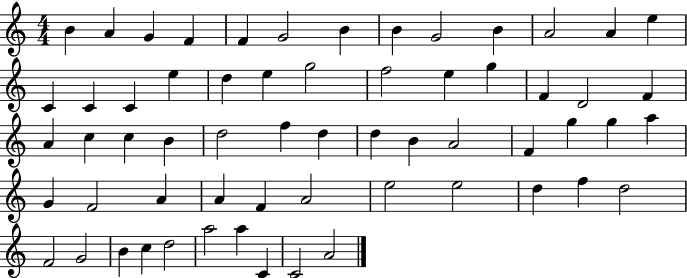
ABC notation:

X:1
T:
M:4/4
L:1/8
K:C
B2 A2 G2 F2 | F2 G4 B2 | B2 G4 B2 | A4 A2 e2 |
C2 C2 C2 e2 | d2 e2 g4 | f4 e2 g2 | F2 D4 F2 |
A2 c2 c2 B2 | d4 f2 d2 | d2 B2 A4 | F2 g2 g2 a2 |
G2 F4 A2 | A2 F2 A4 | e4 e4 | d2 f2 d4 |
F4 G4 | B2 c2 d4 | a4 a2 C2 | C4 A4 |]